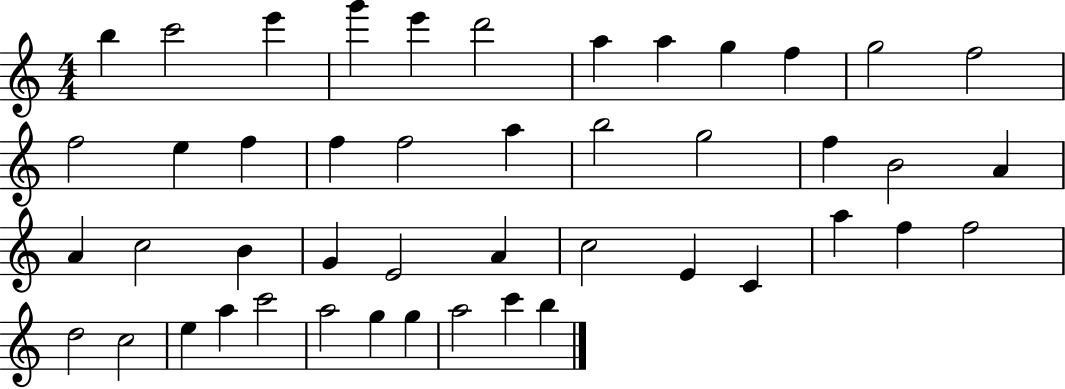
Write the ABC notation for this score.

X:1
T:
M:4/4
L:1/8
K:C
b2 c'4 e'2 | g'2 e'2 d'4 | a2 a2 g2 f2 | g4 f4 |
f4 e2 f2 | f2 f4 a2 | b4 g4 | f2 B4 A2 |
A2 c4 B2 | G2 E4 A2 | c4 E2 C2 | a2 f2 f4 |
d4 c4 | e2 a2 c'4 | a4 g2 g2 | a4 c'2 b2 |]